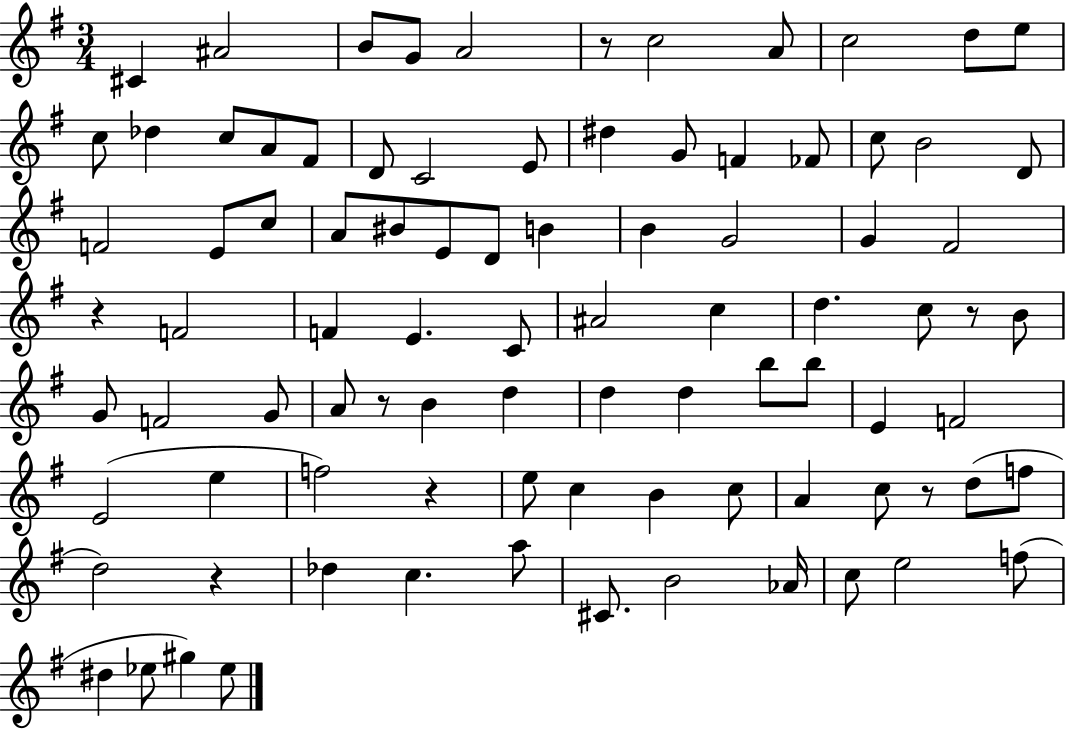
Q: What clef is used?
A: treble